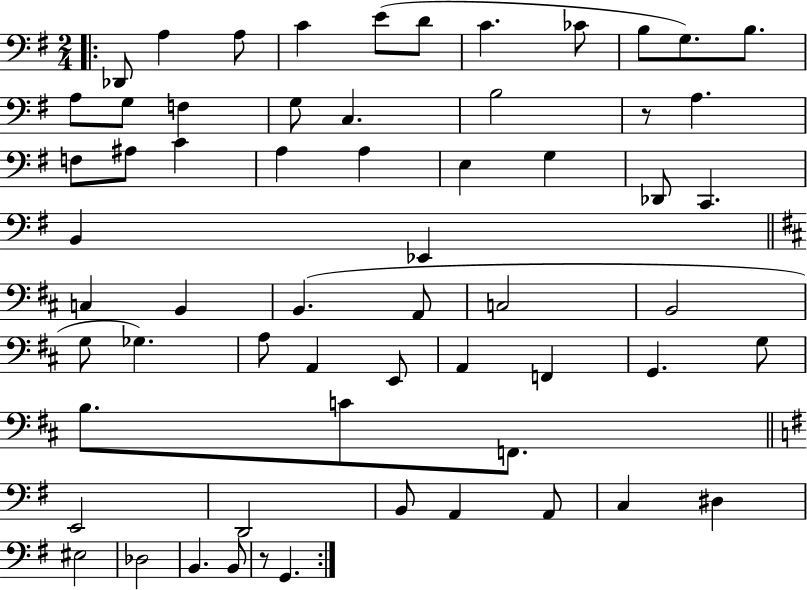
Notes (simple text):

Db2/e A3/q A3/e C4/q E4/e D4/e C4/q. Cb4/e B3/e G3/e. B3/e. A3/e G3/e F3/q G3/e C3/q. B3/h R/e A3/q. F3/e A#3/e C4/q A3/q A3/q E3/q G3/q Db2/e C2/q. B2/q Eb2/q C3/q B2/q B2/q. A2/e C3/h B2/h G3/e Gb3/q. A3/e A2/q E2/e A2/q F2/q G2/q. G3/e B3/e. C4/e F2/e. E2/h D2/h B2/e A2/q A2/e C3/q D#3/q E#3/h Db3/h B2/q. B2/e R/e G2/q.